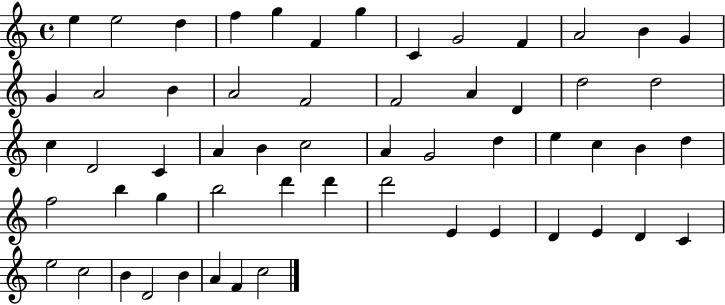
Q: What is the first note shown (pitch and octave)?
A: E5